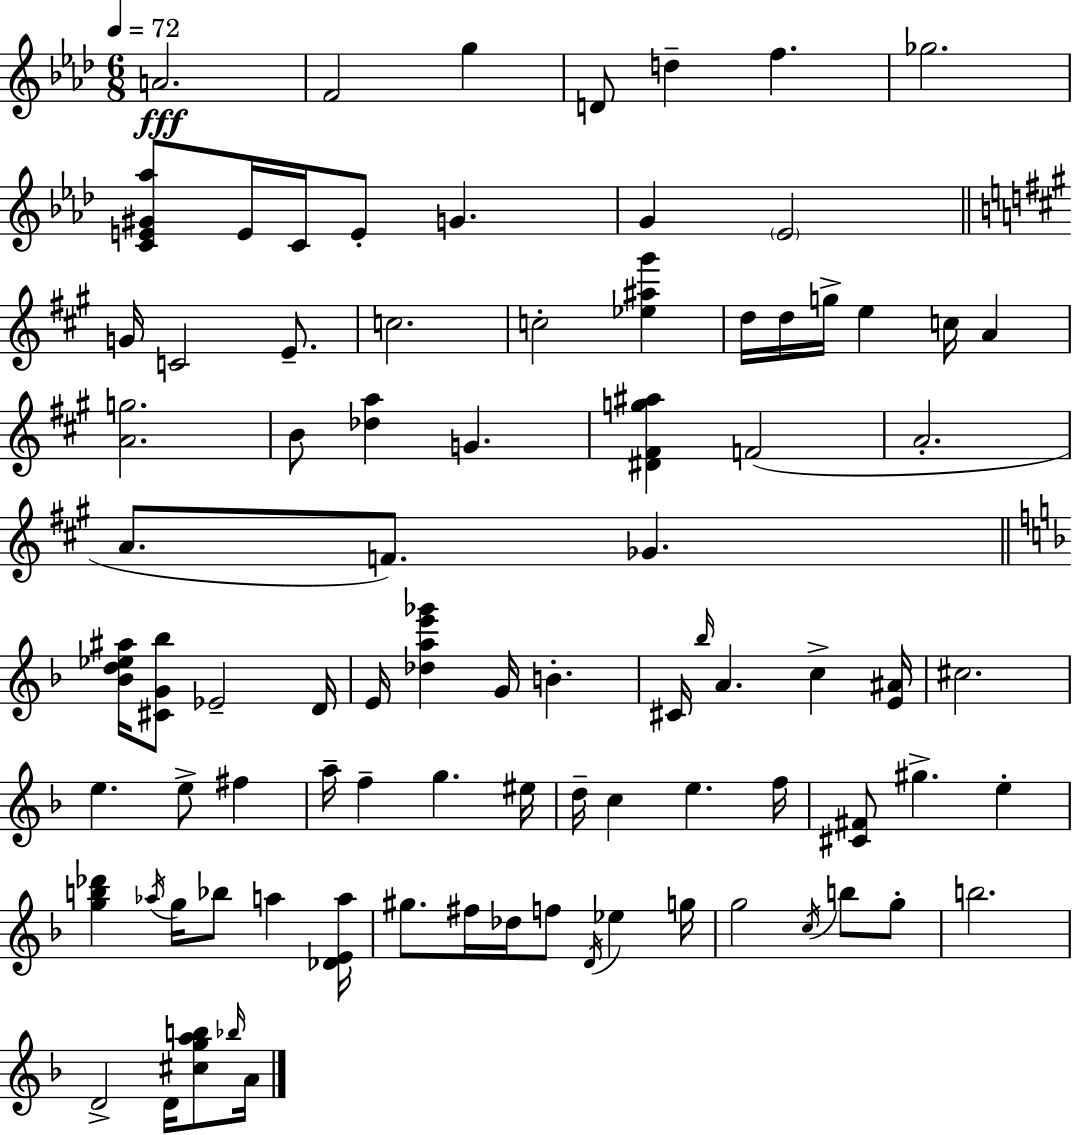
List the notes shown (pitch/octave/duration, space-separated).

A4/h. F4/h G5/q D4/e D5/q F5/q. Gb5/h. [C4,E4,G#4,Ab5]/e E4/s C4/s E4/e G4/q. G4/q Eb4/h G4/s C4/h E4/e. C5/h. C5/h [Eb5,A#5,G#6]/q D5/s D5/s G5/s E5/q C5/s A4/q [A4,G5]/h. B4/e [Db5,A5]/q G4/q. [D#4,F#4,G5,A#5]/q F4/h A4/h. A4/e. F4/e. Gb4/q. [Bb4,D5,Eb5,A#5]/s [C#4,G4,Bb5]/e Eb4/h D4/s E4/s [Db5,A5,E6,Gb6]/q G4/s B4/q. C#4/s {Bb5/s} A4/q. C5/q [E4,A#4]/s C#5/h. E5/q. E5/e F#5/q A5/s F5/q G5/q. E#5/s D5/s C5/q E5/q. F5/s [C#4,F#4]/e G#5/q. E5/q [G5,B5,Db6]/q {Ab5/s} G5/s Bb5/e A5/q [Db4,E4,A5]/s G#5/e. F#5/s Db5/s F5/e {D4/s} Eb5/q G5/s G5/h {C5/s} B5/e G5/e B5/h. D4/h D4/s [C#5,G5,A5,B5]/e {Bb5/s} A4/s